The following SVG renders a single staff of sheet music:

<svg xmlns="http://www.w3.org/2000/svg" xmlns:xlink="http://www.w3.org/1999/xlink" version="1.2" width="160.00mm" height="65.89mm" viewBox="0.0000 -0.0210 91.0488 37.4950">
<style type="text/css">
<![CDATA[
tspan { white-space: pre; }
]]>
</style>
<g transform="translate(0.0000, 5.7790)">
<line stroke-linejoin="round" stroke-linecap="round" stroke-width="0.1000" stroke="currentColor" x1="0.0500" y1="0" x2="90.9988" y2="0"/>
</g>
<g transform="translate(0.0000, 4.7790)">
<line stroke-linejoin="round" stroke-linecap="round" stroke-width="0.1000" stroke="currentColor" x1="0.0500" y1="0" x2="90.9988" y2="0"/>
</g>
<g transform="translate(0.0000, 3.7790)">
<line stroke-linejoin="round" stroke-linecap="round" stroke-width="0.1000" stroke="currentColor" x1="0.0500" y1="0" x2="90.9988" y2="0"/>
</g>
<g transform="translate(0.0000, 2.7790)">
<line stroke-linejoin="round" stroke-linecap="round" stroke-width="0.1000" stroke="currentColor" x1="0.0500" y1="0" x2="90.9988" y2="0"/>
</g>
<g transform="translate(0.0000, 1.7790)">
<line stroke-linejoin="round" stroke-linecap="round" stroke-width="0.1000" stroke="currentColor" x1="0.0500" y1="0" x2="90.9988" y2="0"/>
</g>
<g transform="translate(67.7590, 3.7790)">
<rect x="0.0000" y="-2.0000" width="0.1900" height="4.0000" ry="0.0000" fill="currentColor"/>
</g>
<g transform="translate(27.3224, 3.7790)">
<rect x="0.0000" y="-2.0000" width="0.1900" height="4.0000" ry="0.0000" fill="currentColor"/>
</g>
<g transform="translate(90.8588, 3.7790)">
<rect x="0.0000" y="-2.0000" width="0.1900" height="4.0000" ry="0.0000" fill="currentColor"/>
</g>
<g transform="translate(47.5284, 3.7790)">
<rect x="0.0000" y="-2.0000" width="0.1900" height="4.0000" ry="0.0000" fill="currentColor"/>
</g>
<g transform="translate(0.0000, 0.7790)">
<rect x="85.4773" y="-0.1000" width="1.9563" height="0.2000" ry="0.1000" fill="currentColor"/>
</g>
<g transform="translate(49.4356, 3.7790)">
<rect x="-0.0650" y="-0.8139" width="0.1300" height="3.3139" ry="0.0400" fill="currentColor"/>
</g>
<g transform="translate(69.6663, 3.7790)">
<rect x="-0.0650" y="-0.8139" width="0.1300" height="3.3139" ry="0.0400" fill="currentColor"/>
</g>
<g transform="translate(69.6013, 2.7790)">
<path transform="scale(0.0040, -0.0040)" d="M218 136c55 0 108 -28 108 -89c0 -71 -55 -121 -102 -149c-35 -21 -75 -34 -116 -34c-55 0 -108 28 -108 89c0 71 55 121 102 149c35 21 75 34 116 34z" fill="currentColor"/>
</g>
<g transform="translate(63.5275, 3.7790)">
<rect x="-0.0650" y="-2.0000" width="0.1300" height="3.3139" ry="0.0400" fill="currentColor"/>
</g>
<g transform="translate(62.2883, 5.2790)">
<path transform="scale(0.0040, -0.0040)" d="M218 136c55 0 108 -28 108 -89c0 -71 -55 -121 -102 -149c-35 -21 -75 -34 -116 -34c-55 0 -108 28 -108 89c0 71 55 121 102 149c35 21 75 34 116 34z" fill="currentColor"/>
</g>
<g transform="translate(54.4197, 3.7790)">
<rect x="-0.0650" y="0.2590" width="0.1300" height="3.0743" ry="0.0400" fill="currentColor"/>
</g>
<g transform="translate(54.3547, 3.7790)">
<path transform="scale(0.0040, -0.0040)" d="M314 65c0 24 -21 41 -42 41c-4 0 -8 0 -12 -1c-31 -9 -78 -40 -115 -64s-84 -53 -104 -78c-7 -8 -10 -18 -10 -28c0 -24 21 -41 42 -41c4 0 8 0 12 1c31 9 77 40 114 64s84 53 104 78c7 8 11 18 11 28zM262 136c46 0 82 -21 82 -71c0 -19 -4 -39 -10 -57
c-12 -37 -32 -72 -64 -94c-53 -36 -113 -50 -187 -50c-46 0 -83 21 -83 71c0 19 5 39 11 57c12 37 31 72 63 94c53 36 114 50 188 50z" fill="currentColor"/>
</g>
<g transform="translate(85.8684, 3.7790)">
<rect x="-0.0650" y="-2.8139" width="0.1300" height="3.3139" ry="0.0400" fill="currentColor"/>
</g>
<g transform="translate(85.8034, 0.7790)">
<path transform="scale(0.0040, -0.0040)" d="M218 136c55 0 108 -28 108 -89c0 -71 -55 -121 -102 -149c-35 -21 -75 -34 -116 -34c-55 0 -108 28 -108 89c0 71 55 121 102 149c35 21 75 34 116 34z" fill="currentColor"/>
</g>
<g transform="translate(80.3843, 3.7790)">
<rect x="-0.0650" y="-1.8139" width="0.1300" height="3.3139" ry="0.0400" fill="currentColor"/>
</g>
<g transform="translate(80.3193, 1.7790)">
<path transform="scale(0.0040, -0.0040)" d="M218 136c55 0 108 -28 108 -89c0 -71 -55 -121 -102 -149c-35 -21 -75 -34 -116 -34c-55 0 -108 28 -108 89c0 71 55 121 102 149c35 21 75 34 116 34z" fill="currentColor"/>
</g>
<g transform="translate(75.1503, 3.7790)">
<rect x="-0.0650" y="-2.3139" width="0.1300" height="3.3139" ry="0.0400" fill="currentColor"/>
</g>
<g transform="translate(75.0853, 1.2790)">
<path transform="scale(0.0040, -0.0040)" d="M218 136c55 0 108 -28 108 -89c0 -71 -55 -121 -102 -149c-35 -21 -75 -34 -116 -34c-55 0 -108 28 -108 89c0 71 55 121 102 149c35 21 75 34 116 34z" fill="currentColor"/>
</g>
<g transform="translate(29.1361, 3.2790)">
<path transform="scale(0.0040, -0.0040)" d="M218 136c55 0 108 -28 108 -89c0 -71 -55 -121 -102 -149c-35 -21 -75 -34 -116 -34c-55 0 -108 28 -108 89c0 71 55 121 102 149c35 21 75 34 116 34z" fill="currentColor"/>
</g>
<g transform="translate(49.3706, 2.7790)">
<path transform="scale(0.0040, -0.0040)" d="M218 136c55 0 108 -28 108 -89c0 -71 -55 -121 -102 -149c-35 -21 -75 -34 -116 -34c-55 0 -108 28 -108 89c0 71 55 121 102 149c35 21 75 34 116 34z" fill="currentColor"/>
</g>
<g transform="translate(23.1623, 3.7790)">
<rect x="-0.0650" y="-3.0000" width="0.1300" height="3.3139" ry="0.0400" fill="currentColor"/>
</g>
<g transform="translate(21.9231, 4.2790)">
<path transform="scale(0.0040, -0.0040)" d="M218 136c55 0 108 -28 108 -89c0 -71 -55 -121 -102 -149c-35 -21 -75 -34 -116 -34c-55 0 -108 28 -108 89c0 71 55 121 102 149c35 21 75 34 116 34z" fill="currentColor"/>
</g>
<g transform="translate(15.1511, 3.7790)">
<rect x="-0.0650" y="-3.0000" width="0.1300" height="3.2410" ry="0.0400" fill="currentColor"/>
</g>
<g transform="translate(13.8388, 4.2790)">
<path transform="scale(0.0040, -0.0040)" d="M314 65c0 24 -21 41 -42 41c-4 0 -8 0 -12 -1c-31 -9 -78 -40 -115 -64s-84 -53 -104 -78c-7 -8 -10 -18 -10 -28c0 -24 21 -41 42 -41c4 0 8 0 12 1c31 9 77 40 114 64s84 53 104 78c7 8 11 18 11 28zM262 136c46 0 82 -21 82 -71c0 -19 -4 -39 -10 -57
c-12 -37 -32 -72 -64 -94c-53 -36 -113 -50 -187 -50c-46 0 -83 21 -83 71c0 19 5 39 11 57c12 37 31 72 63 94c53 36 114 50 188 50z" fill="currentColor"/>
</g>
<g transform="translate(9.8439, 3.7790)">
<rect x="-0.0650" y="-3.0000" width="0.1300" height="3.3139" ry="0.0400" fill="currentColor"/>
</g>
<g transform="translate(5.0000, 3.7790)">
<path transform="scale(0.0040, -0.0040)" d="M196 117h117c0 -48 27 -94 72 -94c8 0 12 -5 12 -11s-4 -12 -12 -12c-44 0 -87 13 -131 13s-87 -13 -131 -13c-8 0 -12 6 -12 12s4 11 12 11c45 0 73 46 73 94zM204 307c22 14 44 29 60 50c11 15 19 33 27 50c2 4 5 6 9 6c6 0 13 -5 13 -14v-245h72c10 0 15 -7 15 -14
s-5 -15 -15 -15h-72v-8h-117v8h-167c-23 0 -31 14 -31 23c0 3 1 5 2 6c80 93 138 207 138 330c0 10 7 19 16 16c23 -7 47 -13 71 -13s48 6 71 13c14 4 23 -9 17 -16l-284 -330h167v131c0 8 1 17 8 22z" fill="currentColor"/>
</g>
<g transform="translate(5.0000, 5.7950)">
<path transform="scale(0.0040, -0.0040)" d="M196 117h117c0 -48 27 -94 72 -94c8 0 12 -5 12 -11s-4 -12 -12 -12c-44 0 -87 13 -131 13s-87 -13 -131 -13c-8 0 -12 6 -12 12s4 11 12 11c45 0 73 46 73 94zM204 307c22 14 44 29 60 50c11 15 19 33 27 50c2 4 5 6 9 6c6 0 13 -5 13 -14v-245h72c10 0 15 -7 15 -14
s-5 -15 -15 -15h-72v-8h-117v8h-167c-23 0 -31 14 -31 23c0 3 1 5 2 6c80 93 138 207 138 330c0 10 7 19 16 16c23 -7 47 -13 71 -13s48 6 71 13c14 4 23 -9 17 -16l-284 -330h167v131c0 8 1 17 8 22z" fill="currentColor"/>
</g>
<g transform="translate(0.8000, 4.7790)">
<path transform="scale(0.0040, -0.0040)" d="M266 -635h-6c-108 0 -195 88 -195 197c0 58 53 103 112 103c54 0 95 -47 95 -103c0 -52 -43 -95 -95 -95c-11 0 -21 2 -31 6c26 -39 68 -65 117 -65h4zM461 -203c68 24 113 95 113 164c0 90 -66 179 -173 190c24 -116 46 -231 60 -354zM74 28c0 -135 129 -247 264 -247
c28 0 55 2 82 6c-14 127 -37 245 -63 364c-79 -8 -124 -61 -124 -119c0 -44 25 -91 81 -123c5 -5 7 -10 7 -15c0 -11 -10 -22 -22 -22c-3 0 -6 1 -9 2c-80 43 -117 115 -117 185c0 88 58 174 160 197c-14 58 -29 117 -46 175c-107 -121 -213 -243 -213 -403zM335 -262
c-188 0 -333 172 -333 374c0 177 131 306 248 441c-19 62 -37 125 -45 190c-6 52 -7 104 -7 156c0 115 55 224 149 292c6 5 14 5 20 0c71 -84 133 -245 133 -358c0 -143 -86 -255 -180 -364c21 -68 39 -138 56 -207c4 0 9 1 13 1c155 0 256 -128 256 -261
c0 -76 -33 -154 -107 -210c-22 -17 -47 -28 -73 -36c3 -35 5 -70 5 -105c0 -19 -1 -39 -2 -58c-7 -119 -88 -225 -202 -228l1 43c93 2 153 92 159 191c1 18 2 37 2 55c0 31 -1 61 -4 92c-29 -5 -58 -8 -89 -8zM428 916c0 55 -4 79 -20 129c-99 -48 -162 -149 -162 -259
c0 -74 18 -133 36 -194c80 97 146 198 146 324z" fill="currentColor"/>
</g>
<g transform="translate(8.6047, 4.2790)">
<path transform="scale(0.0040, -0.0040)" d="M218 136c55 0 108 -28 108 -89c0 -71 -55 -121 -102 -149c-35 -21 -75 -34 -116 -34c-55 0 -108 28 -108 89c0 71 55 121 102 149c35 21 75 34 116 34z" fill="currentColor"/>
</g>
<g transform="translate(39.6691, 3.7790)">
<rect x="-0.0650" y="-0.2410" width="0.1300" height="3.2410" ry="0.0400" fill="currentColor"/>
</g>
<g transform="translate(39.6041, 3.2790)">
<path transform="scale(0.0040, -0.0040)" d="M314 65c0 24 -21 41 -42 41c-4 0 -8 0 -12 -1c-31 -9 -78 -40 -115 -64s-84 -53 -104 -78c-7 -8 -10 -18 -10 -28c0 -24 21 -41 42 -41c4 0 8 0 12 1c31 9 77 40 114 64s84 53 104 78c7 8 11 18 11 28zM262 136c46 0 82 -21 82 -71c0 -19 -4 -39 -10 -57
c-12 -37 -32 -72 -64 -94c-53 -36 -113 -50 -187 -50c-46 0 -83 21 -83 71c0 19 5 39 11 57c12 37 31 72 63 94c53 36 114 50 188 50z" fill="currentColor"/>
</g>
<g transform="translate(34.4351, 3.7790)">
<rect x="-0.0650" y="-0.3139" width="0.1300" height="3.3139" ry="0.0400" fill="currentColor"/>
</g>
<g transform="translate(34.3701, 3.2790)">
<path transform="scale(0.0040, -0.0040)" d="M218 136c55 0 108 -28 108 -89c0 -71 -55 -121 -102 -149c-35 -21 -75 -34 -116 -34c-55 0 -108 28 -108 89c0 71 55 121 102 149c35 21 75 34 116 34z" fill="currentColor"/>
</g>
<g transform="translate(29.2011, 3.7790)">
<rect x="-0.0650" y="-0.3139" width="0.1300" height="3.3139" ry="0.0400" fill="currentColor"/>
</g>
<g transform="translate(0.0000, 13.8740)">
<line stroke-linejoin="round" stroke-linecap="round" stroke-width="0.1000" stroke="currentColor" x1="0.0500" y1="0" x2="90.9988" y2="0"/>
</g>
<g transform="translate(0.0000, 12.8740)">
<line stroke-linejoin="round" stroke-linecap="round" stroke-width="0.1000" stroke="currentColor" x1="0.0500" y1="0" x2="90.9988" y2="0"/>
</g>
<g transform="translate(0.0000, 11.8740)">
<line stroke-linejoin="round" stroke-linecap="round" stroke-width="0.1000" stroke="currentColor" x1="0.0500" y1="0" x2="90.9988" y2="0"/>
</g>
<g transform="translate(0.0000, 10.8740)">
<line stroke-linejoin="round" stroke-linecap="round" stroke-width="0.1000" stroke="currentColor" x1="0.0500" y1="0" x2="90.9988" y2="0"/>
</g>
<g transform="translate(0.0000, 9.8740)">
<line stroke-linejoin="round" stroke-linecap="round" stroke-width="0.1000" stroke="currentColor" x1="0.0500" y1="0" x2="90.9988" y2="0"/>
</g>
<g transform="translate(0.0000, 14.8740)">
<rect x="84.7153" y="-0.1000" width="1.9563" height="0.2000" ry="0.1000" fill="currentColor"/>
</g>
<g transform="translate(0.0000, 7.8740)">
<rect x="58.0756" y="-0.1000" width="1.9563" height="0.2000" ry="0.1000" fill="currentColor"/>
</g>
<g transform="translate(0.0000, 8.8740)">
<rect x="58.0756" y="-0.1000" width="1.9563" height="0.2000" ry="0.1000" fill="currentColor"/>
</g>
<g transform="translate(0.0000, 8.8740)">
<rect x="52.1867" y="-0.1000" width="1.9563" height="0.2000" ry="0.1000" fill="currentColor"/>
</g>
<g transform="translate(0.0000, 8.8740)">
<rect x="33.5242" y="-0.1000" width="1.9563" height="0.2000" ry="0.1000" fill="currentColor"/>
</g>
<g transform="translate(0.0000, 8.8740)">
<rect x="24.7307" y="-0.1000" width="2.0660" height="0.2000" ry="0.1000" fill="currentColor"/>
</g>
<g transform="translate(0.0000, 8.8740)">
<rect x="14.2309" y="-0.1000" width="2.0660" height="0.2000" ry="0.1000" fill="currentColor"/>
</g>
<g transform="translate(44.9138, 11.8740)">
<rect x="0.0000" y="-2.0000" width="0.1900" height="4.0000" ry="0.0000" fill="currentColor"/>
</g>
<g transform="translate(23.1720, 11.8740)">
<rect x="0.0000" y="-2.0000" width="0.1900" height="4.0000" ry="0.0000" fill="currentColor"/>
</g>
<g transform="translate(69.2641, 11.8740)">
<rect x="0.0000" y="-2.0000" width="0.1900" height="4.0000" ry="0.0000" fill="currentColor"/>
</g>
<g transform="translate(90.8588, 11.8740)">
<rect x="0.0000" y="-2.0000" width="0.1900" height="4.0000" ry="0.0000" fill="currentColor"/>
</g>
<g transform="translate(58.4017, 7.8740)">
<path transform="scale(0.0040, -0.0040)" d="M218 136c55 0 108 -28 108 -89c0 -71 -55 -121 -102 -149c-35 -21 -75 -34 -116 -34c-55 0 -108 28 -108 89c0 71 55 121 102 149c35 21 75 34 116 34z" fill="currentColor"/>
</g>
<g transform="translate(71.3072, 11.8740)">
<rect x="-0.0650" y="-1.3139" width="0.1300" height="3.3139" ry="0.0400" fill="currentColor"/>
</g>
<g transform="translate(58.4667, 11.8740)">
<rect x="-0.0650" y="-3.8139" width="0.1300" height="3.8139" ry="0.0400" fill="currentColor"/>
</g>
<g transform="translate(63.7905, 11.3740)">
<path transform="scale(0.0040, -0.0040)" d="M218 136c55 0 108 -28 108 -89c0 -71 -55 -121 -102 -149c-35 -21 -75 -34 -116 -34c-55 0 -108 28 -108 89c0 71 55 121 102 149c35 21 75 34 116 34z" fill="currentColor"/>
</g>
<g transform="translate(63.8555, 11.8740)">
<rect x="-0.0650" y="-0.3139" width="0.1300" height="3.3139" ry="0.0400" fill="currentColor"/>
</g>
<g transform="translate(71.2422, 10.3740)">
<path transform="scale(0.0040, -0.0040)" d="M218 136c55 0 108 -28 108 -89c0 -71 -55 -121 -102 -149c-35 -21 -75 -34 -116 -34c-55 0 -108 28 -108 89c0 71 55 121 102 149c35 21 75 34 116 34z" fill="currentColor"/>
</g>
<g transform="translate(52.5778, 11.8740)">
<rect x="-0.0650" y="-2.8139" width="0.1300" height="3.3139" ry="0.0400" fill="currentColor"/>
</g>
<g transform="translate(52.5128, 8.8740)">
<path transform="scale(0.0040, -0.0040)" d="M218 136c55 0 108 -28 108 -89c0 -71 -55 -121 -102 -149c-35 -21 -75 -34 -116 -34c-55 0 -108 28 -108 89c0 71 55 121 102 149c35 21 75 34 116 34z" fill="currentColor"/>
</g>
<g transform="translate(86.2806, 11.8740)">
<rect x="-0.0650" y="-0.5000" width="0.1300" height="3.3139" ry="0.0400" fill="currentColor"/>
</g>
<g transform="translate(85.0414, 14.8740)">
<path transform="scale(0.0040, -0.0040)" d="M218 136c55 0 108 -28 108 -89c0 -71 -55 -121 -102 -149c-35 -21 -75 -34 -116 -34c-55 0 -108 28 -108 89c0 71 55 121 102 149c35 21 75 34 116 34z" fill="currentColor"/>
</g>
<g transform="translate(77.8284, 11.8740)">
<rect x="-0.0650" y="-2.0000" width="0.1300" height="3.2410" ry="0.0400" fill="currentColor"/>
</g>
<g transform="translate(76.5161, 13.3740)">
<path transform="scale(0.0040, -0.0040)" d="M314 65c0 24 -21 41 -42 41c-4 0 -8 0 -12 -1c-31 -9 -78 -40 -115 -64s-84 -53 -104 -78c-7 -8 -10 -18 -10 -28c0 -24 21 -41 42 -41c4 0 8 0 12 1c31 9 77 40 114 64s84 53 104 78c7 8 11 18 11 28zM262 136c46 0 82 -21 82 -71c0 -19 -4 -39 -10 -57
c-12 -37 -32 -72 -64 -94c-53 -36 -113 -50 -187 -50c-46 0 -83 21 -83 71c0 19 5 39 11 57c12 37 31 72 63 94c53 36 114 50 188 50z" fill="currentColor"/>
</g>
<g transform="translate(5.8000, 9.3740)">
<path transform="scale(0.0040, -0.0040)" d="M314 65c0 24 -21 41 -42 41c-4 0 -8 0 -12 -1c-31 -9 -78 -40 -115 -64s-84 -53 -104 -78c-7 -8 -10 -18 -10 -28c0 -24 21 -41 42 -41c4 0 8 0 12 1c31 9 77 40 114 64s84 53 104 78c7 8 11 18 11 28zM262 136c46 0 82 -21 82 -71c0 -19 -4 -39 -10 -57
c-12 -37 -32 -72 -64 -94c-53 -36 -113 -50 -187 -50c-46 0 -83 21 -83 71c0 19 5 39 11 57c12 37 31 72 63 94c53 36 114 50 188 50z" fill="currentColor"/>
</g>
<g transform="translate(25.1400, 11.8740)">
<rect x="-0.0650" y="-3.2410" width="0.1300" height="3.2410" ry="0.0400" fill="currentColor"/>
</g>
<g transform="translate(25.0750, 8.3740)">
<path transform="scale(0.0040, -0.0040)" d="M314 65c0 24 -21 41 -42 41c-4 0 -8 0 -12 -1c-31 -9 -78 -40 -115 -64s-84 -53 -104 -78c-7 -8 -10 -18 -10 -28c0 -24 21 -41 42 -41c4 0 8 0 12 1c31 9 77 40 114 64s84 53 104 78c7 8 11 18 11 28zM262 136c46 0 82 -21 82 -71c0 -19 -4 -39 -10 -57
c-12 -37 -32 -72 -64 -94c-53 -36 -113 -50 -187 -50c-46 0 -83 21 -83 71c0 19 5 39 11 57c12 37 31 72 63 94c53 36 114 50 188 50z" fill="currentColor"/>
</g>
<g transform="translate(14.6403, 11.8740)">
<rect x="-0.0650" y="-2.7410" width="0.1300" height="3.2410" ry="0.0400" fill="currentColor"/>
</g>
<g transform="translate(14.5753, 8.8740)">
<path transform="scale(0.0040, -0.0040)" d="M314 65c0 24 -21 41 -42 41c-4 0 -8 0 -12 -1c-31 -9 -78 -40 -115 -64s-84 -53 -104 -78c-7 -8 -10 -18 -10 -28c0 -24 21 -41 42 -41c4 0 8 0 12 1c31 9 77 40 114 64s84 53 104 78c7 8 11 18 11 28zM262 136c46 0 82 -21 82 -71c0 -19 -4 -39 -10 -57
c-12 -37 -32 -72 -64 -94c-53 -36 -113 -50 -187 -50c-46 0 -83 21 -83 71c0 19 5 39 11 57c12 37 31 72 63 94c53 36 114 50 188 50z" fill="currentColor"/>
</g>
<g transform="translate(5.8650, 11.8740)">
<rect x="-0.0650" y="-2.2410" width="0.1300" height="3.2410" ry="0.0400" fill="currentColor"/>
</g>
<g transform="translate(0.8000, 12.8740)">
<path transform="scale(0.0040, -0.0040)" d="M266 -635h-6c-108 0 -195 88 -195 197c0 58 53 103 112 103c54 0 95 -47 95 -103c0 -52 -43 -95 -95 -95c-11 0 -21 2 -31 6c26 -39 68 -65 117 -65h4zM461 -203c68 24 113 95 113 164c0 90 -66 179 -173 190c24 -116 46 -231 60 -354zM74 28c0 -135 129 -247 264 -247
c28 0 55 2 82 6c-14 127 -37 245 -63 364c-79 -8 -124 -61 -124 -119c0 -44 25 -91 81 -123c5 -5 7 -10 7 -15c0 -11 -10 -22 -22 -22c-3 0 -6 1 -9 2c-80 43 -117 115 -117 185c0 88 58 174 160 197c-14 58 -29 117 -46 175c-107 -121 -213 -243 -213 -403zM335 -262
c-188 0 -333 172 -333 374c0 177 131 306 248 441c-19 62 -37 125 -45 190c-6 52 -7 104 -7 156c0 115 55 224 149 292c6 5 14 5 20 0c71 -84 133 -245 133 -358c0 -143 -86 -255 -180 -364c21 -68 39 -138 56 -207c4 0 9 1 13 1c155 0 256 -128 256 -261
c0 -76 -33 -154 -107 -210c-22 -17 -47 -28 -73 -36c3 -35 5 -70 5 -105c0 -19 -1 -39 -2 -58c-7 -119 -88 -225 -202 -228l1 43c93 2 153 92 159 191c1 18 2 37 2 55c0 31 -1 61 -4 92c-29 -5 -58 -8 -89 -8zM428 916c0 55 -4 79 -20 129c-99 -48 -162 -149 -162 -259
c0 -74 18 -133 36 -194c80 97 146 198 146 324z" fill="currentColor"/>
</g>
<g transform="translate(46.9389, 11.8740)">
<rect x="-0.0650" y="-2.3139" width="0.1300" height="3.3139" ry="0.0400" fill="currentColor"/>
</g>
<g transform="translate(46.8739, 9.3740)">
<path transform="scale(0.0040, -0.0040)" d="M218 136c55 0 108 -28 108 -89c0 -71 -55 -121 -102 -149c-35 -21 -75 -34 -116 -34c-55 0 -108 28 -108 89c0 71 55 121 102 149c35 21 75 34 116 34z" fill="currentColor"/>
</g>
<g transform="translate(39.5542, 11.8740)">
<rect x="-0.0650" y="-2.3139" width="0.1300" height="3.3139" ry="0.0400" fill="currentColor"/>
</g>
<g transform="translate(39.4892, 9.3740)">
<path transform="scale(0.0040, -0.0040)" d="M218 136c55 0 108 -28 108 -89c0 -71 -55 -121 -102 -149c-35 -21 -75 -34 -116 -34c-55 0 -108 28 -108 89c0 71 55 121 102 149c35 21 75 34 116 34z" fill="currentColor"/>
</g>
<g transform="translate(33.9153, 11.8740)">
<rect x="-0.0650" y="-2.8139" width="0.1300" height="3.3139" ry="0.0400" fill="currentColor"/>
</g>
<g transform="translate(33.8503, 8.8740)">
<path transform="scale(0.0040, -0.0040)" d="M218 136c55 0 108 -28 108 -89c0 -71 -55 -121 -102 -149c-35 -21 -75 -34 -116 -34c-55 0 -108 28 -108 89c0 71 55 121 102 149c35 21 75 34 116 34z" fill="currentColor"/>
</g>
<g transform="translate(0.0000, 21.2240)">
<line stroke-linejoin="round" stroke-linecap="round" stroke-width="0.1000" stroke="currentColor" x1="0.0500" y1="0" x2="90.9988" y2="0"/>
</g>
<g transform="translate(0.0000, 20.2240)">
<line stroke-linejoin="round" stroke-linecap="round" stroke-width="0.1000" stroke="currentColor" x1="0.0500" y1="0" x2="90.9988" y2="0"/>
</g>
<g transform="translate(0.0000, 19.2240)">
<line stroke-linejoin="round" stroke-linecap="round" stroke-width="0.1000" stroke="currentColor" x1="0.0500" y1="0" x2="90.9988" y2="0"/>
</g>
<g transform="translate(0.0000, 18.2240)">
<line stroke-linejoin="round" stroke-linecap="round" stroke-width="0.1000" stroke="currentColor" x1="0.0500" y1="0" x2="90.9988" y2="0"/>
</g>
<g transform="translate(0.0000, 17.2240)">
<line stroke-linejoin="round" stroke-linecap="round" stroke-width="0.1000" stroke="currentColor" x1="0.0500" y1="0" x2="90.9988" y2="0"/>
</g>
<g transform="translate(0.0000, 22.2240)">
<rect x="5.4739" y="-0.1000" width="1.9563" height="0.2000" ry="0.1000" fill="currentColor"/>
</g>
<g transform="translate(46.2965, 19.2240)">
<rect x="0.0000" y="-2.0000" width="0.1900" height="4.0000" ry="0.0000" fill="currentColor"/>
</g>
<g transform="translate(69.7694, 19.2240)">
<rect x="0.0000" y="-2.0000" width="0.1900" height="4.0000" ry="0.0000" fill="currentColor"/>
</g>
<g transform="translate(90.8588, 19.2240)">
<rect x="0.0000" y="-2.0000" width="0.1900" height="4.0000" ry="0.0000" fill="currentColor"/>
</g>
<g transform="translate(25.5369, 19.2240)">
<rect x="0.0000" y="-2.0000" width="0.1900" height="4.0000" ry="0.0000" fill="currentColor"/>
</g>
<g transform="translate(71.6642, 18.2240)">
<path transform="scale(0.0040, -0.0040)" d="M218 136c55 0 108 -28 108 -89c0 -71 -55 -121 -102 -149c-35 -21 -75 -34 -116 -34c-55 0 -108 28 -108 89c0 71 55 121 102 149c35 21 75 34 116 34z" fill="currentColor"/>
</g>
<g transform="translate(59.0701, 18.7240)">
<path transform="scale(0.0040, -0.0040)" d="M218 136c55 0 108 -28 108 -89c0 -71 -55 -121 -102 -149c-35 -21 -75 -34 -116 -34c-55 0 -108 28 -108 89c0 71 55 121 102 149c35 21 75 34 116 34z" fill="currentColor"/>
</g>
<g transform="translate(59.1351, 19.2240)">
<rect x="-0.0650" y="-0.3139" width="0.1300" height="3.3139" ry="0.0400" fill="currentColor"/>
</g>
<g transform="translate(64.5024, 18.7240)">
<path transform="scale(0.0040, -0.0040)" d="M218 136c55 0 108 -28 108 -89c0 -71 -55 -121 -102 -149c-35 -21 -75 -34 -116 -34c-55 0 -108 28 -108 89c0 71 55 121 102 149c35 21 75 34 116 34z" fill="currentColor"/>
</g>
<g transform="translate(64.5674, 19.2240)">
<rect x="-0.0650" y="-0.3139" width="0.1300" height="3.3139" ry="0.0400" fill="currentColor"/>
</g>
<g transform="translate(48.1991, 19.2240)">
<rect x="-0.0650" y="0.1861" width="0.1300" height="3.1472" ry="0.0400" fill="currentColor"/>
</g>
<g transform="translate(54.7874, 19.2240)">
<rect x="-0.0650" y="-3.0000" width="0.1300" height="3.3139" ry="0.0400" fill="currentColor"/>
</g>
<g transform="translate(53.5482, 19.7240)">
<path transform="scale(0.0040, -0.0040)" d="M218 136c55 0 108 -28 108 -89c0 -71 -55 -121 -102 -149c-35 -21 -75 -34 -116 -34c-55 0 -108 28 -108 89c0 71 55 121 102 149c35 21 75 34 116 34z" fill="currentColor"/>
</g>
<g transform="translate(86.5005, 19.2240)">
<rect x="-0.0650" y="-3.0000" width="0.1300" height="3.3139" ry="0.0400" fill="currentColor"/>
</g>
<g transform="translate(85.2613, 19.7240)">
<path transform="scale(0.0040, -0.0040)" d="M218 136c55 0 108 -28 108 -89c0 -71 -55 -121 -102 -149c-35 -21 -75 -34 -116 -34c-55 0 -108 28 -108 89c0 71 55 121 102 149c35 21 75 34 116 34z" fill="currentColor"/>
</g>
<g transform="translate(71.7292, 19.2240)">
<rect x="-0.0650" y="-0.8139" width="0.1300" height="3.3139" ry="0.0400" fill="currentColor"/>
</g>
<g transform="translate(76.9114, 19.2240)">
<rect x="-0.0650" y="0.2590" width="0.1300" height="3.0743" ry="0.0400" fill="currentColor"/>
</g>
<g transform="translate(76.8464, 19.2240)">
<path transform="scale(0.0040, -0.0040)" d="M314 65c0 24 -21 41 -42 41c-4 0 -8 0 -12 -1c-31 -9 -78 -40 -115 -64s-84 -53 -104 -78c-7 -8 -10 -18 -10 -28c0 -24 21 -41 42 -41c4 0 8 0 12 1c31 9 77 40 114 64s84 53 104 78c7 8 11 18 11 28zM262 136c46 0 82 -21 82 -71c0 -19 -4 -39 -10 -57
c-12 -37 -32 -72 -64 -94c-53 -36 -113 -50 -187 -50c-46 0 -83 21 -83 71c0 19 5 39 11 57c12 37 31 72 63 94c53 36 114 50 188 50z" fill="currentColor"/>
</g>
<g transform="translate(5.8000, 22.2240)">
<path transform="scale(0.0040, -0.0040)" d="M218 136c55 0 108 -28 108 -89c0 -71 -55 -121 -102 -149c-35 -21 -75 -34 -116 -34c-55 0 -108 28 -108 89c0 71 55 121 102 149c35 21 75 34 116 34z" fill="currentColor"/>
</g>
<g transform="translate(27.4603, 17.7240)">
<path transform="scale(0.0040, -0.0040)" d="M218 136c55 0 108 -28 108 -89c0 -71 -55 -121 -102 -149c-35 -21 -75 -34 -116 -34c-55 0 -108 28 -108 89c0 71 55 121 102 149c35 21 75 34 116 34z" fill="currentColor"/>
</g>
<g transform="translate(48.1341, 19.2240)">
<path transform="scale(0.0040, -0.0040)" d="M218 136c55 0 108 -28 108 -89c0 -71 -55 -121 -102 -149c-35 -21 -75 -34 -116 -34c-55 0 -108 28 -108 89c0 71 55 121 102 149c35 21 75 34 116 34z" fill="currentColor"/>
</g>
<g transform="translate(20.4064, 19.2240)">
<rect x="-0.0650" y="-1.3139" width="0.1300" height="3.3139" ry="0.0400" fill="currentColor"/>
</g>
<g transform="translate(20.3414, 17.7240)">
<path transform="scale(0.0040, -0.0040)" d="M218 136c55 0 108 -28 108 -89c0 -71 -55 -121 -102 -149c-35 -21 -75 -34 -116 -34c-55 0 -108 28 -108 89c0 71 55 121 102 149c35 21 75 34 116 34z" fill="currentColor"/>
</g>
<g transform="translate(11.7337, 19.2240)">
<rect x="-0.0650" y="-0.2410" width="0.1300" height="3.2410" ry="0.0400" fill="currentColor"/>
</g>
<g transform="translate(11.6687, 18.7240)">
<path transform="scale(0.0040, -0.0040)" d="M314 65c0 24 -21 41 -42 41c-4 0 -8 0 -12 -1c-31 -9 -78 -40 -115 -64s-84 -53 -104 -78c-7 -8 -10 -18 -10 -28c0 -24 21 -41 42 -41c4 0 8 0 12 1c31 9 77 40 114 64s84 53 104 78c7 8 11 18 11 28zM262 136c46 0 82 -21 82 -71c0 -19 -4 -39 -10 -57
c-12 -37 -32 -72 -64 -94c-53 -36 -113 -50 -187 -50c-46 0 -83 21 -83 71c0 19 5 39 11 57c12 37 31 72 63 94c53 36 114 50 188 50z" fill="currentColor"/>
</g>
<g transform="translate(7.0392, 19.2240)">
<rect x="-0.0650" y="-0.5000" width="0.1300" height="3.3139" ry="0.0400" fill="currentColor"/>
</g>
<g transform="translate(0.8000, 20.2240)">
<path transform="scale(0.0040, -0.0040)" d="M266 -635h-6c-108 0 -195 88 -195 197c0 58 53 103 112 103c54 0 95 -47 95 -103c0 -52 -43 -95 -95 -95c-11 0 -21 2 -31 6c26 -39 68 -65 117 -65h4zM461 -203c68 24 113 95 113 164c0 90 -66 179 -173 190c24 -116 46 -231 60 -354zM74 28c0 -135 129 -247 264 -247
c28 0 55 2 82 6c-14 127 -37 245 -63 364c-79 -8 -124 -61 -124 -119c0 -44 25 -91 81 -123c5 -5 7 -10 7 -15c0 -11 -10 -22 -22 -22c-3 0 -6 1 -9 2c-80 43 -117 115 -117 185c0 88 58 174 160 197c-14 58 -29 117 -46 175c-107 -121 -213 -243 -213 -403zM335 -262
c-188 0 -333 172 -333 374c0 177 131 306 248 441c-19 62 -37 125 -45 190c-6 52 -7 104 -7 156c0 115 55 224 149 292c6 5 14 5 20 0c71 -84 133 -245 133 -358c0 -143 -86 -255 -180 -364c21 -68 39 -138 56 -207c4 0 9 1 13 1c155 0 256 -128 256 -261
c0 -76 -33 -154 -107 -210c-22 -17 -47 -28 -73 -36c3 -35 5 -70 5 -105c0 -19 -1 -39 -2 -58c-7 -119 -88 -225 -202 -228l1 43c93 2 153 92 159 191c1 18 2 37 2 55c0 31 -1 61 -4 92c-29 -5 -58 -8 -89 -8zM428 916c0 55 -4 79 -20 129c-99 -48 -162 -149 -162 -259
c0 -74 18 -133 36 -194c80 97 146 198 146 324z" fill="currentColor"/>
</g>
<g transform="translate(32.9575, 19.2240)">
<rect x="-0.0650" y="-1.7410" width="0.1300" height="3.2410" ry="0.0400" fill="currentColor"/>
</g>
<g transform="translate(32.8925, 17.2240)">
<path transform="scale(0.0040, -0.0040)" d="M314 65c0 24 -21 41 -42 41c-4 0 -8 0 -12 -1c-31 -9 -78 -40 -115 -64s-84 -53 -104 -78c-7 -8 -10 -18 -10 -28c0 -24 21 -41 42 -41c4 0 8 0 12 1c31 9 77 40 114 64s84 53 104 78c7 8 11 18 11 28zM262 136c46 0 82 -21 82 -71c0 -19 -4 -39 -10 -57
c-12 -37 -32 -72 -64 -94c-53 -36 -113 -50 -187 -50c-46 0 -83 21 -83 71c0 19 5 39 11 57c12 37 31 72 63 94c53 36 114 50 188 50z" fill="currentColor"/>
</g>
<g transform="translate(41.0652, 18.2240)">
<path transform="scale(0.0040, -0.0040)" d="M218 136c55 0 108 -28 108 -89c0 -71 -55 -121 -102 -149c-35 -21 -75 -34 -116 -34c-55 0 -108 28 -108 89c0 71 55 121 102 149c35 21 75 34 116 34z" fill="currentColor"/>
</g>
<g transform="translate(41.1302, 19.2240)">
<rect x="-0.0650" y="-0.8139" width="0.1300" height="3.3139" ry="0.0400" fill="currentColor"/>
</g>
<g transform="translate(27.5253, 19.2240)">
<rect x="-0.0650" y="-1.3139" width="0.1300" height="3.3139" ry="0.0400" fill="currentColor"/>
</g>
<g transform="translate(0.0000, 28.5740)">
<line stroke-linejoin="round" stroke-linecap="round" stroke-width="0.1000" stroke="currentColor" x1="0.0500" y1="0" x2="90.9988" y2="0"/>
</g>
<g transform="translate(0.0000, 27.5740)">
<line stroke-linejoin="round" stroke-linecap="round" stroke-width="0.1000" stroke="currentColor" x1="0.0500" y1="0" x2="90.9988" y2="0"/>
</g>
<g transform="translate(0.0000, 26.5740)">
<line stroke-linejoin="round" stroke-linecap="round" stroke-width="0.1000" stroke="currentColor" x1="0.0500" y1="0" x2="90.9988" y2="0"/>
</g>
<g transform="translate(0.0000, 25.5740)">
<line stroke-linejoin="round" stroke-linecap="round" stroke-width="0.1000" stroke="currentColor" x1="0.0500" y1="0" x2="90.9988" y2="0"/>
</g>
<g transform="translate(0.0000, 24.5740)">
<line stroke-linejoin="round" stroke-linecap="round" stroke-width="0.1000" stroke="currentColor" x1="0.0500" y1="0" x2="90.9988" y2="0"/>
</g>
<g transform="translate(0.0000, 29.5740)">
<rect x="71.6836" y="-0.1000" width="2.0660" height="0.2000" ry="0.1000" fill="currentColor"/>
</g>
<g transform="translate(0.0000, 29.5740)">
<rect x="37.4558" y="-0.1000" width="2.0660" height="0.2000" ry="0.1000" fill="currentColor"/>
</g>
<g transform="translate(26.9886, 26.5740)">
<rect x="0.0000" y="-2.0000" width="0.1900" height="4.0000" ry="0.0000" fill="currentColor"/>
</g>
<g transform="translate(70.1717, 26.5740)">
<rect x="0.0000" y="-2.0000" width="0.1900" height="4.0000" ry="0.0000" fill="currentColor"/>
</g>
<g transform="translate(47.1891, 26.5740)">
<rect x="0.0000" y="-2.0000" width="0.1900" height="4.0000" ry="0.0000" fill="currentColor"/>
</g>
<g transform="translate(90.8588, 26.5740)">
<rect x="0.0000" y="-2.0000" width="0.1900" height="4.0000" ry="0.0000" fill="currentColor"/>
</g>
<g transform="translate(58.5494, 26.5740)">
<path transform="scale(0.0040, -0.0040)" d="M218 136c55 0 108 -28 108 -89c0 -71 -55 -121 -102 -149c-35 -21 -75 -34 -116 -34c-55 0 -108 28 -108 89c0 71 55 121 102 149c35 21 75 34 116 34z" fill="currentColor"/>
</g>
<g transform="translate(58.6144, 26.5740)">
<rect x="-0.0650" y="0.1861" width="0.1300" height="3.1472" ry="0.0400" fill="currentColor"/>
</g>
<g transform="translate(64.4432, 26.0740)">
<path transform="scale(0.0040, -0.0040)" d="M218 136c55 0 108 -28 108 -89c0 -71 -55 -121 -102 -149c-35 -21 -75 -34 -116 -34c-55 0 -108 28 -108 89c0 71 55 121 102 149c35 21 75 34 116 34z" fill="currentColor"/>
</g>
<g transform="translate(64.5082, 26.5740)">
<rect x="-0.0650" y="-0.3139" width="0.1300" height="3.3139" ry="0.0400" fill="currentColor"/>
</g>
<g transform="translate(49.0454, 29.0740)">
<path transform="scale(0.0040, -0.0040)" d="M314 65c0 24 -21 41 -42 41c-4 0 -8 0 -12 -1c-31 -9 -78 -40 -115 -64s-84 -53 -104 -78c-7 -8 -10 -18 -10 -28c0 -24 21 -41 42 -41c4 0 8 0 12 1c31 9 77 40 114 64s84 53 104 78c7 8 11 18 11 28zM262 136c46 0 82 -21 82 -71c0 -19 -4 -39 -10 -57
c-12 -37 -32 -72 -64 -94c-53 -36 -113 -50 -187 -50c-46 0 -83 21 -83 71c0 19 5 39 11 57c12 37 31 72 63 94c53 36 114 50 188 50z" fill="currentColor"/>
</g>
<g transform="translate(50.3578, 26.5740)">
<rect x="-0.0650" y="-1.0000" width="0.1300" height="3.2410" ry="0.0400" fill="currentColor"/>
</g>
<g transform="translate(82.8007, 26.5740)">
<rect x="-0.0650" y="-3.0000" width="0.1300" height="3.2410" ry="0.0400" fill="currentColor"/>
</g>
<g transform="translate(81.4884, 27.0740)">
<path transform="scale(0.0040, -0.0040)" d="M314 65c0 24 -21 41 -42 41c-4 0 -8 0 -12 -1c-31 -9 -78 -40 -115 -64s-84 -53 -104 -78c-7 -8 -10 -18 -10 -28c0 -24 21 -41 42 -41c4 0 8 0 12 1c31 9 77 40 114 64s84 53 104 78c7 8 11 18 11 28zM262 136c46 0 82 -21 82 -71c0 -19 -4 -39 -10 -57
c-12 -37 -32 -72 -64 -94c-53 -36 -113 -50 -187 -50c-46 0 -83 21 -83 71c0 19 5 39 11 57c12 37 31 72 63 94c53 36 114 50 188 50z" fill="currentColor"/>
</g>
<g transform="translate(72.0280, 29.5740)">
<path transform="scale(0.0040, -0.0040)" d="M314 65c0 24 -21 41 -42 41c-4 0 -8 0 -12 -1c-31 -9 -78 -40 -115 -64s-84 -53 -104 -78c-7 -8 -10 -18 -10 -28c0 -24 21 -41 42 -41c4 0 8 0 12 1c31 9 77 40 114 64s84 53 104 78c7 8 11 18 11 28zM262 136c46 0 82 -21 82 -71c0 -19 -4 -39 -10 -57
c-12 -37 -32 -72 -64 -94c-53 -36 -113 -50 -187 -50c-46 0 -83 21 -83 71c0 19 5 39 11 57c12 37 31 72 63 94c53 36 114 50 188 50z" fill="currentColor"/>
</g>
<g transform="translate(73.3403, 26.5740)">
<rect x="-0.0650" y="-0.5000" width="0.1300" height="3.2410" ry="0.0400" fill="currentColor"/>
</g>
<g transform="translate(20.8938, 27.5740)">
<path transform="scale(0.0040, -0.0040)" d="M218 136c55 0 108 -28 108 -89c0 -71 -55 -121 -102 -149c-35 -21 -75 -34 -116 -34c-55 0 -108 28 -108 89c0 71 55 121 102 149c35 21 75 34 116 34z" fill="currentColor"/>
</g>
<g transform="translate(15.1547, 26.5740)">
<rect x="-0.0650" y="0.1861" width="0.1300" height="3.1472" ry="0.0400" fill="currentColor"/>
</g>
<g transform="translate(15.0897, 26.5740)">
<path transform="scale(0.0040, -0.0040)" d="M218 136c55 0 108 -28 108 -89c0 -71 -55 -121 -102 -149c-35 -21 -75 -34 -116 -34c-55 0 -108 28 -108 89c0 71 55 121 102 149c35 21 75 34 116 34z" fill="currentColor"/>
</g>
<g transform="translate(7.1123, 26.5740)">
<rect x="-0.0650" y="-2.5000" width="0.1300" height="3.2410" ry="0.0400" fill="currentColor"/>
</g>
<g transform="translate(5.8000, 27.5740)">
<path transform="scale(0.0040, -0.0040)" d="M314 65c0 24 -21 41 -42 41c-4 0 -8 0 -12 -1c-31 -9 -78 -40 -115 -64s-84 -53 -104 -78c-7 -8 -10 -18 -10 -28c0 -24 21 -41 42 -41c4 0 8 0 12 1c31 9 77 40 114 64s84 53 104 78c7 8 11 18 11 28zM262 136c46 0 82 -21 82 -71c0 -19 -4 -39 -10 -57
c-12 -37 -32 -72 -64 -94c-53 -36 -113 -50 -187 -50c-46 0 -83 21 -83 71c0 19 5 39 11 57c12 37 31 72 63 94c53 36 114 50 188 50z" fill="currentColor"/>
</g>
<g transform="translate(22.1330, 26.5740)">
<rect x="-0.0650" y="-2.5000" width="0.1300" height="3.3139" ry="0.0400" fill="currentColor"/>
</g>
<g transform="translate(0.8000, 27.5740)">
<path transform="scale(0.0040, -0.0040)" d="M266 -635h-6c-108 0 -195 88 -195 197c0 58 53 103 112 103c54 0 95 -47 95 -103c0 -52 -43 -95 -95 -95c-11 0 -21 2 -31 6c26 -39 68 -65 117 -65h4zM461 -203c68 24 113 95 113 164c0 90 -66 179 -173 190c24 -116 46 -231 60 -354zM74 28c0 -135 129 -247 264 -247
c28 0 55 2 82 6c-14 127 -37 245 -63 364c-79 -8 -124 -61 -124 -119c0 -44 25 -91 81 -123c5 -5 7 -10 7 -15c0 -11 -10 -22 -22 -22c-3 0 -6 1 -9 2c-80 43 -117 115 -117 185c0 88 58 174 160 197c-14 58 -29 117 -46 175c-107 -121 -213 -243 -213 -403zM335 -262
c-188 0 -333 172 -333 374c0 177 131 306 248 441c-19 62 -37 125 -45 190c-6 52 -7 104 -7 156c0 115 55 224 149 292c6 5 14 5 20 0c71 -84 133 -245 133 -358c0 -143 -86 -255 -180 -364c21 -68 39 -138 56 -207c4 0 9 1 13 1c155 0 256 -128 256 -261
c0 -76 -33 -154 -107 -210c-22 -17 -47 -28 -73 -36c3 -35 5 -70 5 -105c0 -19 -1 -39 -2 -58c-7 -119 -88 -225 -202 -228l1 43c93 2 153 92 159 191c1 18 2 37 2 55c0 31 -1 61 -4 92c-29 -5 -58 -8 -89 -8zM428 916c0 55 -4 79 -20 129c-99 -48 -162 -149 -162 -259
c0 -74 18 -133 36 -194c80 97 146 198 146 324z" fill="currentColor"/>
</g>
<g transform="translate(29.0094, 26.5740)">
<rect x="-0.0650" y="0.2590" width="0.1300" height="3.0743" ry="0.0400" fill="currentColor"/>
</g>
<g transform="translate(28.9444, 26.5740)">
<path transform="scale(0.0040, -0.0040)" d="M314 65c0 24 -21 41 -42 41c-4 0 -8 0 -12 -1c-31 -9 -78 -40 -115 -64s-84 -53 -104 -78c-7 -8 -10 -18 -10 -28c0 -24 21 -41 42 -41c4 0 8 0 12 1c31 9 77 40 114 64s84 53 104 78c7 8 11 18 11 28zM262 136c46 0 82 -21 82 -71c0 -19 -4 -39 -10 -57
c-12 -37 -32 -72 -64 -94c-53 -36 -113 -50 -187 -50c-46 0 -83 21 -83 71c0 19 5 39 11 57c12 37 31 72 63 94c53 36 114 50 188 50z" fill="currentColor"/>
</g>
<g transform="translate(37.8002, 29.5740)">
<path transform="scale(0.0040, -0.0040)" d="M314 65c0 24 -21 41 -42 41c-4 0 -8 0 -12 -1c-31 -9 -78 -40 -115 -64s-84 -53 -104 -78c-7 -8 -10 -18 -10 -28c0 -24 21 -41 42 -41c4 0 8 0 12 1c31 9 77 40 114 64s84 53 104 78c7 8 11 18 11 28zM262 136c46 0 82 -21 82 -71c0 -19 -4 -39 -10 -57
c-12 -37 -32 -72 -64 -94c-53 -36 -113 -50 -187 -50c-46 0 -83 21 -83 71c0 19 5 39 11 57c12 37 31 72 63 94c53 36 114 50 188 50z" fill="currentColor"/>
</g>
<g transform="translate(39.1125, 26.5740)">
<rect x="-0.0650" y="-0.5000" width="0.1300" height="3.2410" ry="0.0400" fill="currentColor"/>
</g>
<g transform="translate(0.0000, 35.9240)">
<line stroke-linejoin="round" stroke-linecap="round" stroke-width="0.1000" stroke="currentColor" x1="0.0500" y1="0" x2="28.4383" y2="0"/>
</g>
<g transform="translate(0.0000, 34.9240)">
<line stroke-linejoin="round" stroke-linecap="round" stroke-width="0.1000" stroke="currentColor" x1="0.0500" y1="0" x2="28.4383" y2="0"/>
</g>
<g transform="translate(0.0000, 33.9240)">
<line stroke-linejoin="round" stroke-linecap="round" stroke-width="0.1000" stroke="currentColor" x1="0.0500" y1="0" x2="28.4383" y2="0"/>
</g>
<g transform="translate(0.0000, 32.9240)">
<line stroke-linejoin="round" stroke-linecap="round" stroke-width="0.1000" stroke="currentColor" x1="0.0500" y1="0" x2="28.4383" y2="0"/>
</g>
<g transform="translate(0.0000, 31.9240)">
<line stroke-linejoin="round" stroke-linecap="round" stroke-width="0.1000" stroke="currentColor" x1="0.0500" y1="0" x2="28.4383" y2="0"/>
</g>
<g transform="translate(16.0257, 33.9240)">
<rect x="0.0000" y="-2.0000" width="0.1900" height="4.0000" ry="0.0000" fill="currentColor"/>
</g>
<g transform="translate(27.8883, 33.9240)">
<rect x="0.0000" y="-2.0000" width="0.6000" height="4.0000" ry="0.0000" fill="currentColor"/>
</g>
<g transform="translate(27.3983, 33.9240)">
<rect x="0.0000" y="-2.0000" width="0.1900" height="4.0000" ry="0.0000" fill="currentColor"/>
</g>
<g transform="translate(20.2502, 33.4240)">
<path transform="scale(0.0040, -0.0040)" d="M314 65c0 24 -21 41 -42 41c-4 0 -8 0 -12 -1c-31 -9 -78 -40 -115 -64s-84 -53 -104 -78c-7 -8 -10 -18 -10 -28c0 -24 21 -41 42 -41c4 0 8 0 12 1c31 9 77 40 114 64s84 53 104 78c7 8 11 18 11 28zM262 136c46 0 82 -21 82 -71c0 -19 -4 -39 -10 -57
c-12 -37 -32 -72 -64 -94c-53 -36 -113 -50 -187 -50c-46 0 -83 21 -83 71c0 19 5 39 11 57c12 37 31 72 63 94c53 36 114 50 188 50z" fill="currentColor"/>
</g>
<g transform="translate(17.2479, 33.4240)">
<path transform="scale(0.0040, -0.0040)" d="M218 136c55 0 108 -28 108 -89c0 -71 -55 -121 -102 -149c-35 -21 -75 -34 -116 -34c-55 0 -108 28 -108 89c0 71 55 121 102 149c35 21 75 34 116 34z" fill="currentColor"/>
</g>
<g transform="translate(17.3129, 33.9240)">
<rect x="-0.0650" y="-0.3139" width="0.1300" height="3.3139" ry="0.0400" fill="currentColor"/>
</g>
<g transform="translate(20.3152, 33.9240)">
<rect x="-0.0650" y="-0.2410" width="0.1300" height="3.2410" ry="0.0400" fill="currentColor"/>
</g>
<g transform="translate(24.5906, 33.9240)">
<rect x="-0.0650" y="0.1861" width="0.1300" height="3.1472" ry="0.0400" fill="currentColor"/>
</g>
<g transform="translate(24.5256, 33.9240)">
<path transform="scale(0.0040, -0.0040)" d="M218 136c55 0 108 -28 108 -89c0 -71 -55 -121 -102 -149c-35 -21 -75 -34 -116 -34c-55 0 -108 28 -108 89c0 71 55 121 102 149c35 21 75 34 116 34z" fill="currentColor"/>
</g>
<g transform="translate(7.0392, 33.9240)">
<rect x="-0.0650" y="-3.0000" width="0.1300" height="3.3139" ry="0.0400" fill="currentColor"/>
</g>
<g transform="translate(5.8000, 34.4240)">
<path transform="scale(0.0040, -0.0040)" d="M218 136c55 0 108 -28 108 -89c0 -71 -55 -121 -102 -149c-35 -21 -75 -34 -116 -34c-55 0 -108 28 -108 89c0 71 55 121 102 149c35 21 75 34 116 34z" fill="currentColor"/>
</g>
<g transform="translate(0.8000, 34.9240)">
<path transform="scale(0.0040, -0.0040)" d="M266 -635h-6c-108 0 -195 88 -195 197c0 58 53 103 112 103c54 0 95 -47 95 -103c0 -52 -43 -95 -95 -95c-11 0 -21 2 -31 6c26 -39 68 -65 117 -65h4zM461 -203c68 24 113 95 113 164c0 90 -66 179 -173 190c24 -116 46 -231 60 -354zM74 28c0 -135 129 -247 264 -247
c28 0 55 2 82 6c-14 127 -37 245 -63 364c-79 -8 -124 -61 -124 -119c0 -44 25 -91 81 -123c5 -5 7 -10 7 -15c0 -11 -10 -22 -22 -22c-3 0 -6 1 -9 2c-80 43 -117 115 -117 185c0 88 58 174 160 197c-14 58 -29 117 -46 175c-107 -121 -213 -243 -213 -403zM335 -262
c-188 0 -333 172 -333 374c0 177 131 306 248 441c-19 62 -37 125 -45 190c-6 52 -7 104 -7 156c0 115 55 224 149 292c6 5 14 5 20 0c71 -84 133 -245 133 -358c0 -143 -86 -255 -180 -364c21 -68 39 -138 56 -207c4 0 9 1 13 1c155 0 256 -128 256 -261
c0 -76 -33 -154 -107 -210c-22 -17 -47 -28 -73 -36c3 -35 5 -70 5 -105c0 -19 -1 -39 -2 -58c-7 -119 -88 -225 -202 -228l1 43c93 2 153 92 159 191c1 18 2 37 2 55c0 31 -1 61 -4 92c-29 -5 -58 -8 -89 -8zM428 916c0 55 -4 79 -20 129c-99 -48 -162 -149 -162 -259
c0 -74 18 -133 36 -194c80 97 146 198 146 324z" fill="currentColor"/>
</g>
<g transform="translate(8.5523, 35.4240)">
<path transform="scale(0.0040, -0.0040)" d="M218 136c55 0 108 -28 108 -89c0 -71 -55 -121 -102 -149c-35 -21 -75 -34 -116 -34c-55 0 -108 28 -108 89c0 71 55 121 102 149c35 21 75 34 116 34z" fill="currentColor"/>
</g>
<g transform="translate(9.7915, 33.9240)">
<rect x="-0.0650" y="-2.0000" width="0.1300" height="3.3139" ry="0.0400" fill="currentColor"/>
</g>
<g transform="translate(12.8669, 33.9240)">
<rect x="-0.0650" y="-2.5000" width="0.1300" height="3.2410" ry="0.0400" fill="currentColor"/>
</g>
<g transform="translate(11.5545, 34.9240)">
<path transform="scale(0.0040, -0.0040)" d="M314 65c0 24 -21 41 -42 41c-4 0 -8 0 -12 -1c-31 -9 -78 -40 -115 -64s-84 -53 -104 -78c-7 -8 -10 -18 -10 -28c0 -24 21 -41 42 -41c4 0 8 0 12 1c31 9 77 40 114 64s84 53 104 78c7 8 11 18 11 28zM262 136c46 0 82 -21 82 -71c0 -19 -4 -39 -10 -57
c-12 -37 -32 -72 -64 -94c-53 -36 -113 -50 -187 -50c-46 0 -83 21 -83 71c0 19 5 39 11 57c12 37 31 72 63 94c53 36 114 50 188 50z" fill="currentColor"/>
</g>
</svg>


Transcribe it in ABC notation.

X:1
T:
M:4/4
L:1/8
K:C
A2 A4 A2 | c2 c2 c4 | d2 B4 F2 | d2 g2 f2 a2 |
g4 a4 | b4 a2 g2 | g2 a2 c'2 c2 | e2 F4 C2 |
C2 c4 e2 | e2 f4 d2 | B2 A2 c2 c2 | d2 B4 A2 |
G4 B2 G2 | B4 C4 | D4 B2 c2 | C4 A4 |
A2 F2 G4 | c2 c4 B2 |]